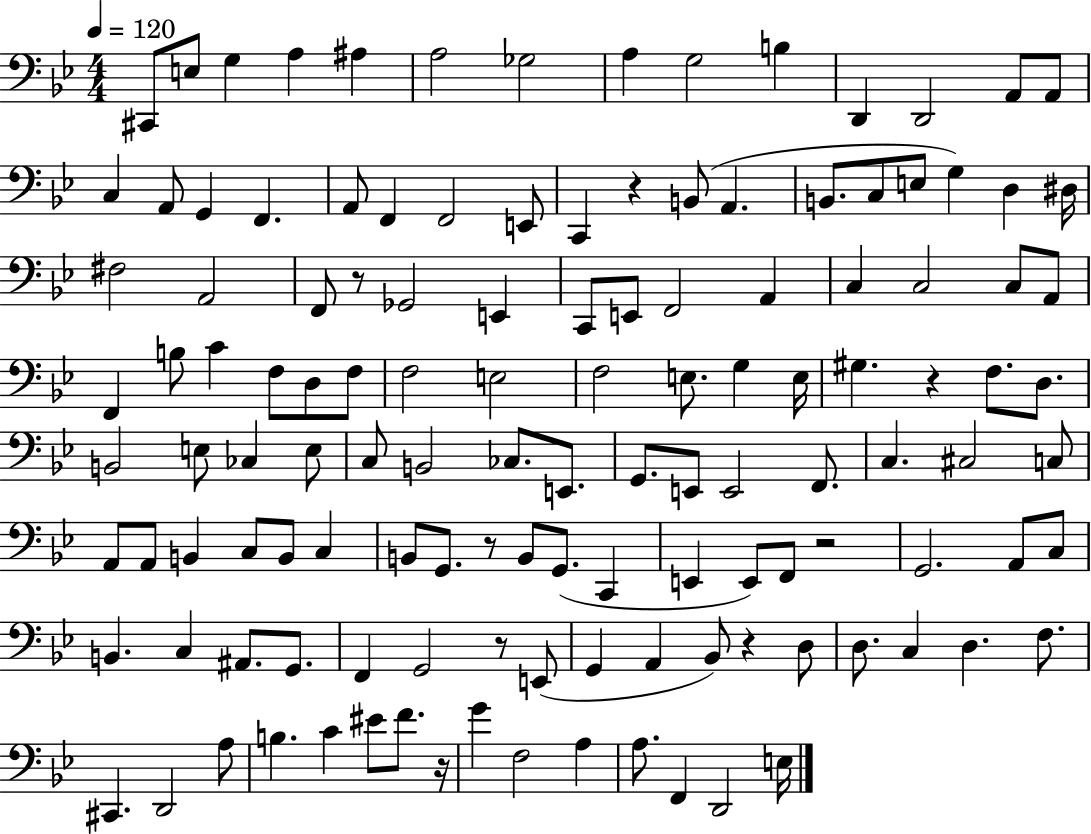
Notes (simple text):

C#2/e E3/e G3/q A3/q A#3/q A3/h Gb3/h A3/q G3/h B3/q D2/q D2/h A2/e A2/e C3/q A2/e G2/q F2/q. A2/e F2/q F2/h E2/e C2/q R/q B2/e A2/q. B2/e. C3/e E3/e G3/q D3/q D#3/s F#3/h A2/h F2/e R/e Gb2/h E2/q C2/e E2/e F2/h A2/q C3/q C3/h C3/e A2/e F2/q B3/e C4/q F3/e D3/e F3/e F3/h E3/h F3/h E3/e. G3/q E3/s G#3/q. R/q F3/e. D3/e. B2/h E3/e Cb3/q E3/e C3/e B2/h Cb3/e. E2/e. G2/e. E2/e E2/h F2/e. C3/q. C#3/h C3/e A2/e A2/e B2/q C3/e B2/e C3/q B2/e G2/e. R/e B2/e G2/e. C2/q E2/q E2/e F2/e R/h G2/h. A2/e C3/e B2/q. C3/q A#2/e. G2/e. F2/q G2/h R/e E2/e G2/q A2/q Bb2/e R/q D3/e D3/e. C3/q D3/q. F3/e. C#2/q. D2/h A3/e B3/q. C4/q E#4/e F4/e. R/s G4/q F3/h A3/q A3/e. F2/q D2/h E3/s